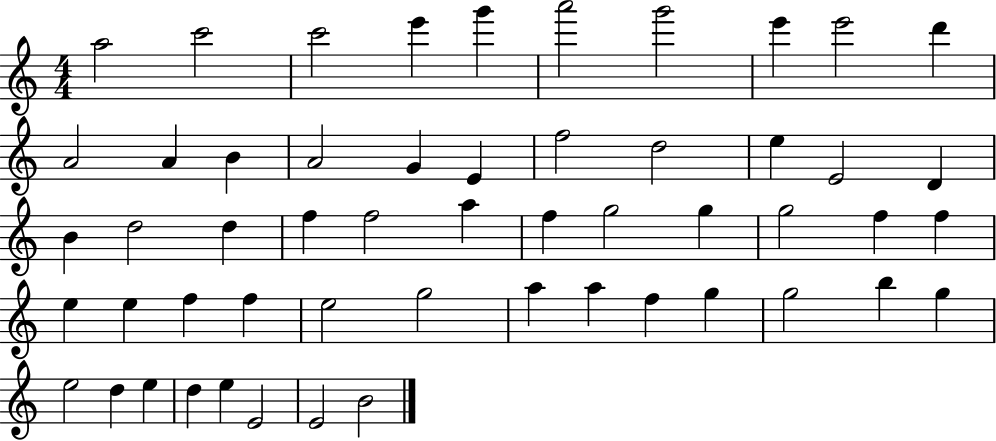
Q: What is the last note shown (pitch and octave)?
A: B4